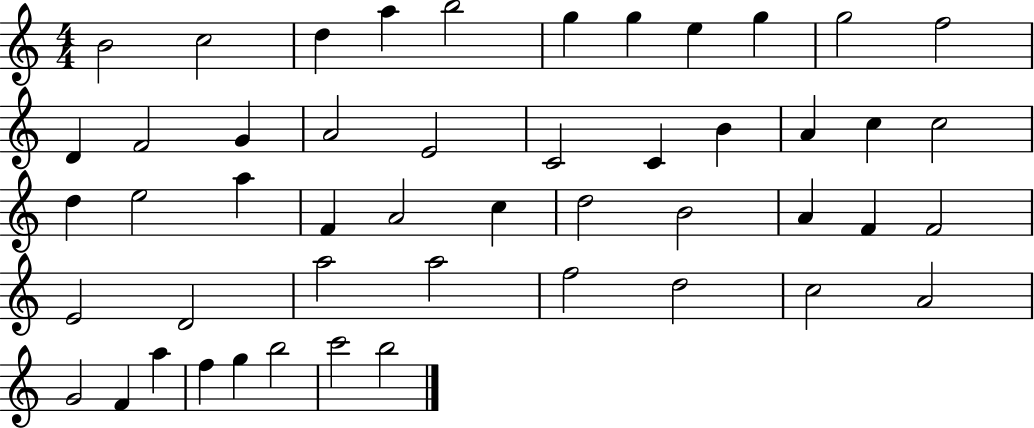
X:1
T:
M:4/4
L:1/8
K:C
B4 c4 | d2 a2 b4 | g2 g2 e2 g2 | g4 f4 |
D2 F4 G2 | A4 E4 | C4 C2 B2 | A2 c2 c4 |
d2 e4 a2 | F2 A4 c2 | d4 B4 | A2 F2 F4 |
E4 D4 | a4 a4 | f4 d4 | c4 A4 |
G4 F2 a2 | f2 g2 b4 | c'4 b4 |]